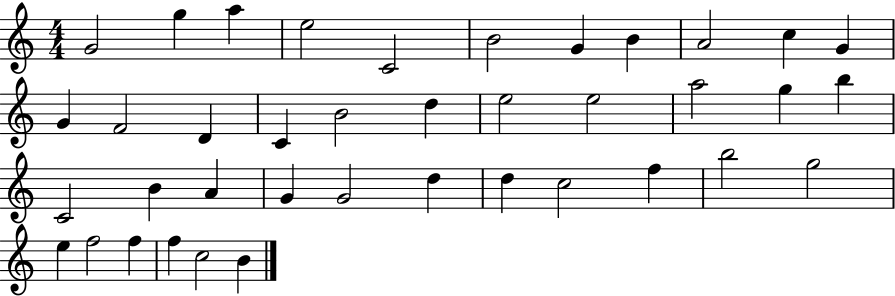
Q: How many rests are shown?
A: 0